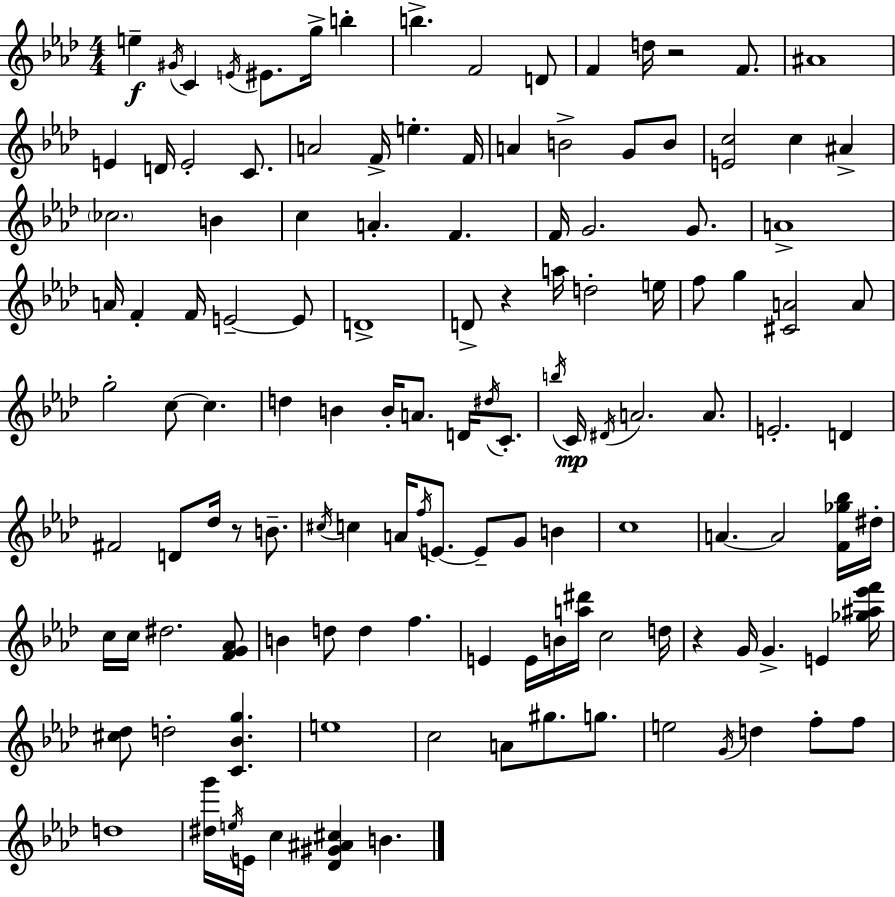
{
  \clef treble
  \numericTimeSignature
  \time 4/4
  \key aes \major
  e''4--\f \acciaccatura { gis'16 } c'4 \acciaccatura { e'16 } eis'8. g''16-> b''4-. | b''4.-> f'2 d'8 | f'4 d''16 r2 f'8. | ais'1 | \break e'4 d'16 e'2-. c'8. | a'2 f'16-> e''4.-. f'16 | a'4 b'2-> g'8 b'8 | <e' c''>2 c''4 ais'4-> | \break \parenthesize ces''2. b'4 | c''4 a'4.-. f'4. | f'16 g'2. g'8. | a'1-> | \break a'16 f'4-. f'16 e'2--~ e'8 | d'1-> | d'8-> r4 a''16 d''2-. e''16 | f''8 g''4 <cis' a'>2 a'8 | \break g''2-. c''8~ c''4. | d''4 b'4 b'16-. a'8. d'16 \acciaccatura { dis''16 } c'8.-. | \acciaccatura { b''16 }\mp c'16 \acciaccatura { dis'16 } a'2. a'8. | e'2.-. d'4 | \break fis'2 d'8 des''16 r8 b'8.-- | \acciaccatura { cis''16 } c''4 a'16 \acciaccatura { f''16 } e'8.~ e'8-- g'8 b'4 | c''1 | a'4.~ a'2 <f' ges'' bes''>16 dis''16-. | \break c''16 c''16 dis''2. <f' g' aes'>8 | b'4 d''8 d''4 f''4. | e'4 e'16 b'16 <a'' dis'''>16 c''2 d''16 | r4 g'16 g'4.-> e'4 <ges'' ais'' ees''' f'''>16 | \break <cis'' des''>8 d''2-. <c' bes' g''>4. | e''1 | c''2 a'8 gis''8. g''8. | e''2 \acciaccatura { g'16 } d''4 f''8-. f''8 | \break d''1 | <dis'' g'''>16 \acciaccatura { e''16 } e'16 c''4 <des' gis' ais' cis''>4 b'4. | \bar "|."
}